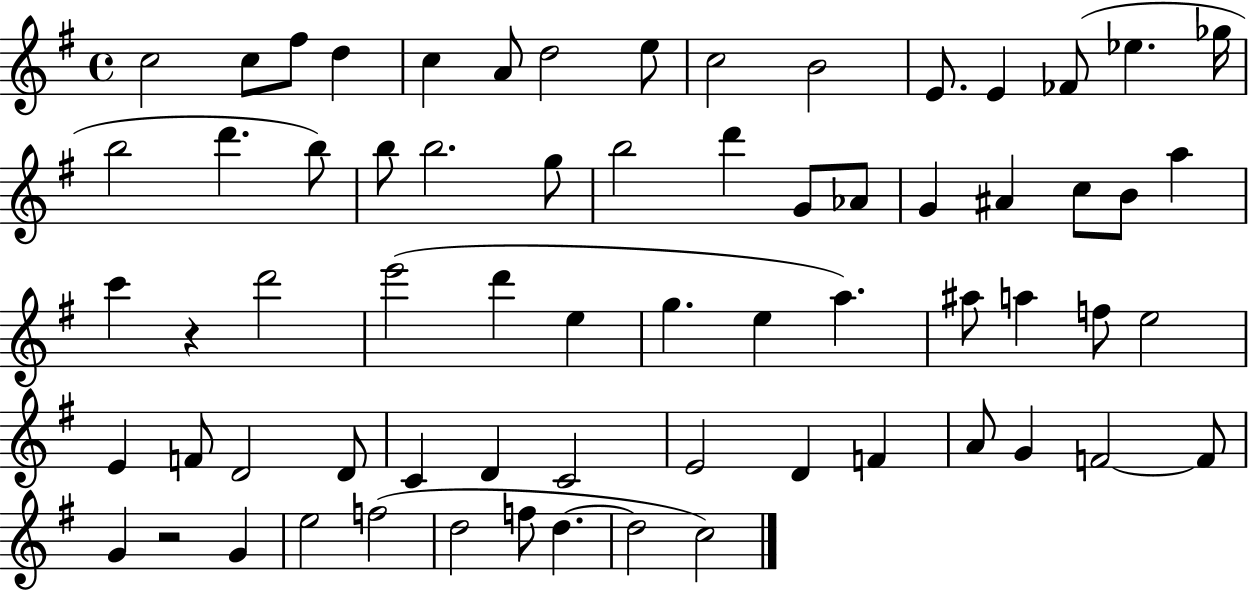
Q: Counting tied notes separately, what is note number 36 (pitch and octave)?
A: G5